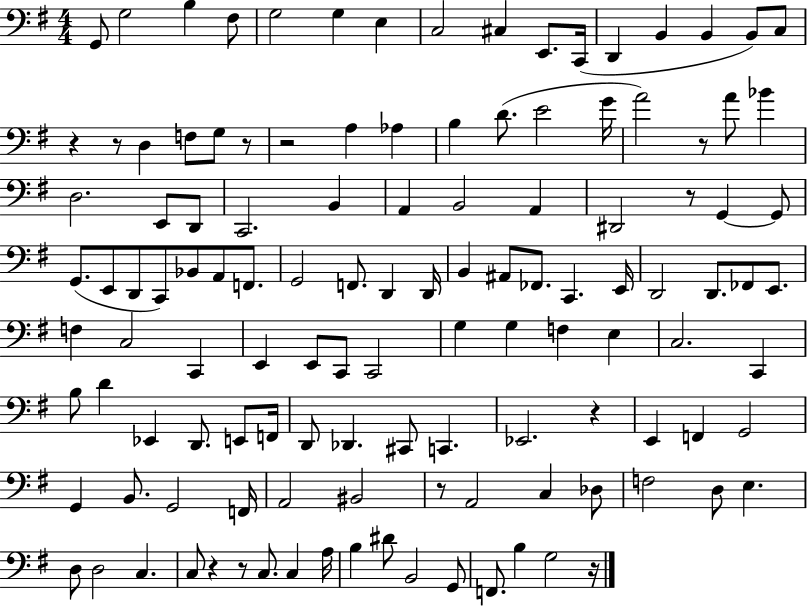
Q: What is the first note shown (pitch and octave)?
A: G2